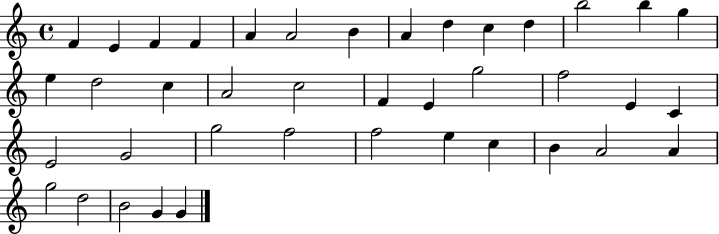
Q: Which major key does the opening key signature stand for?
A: C major